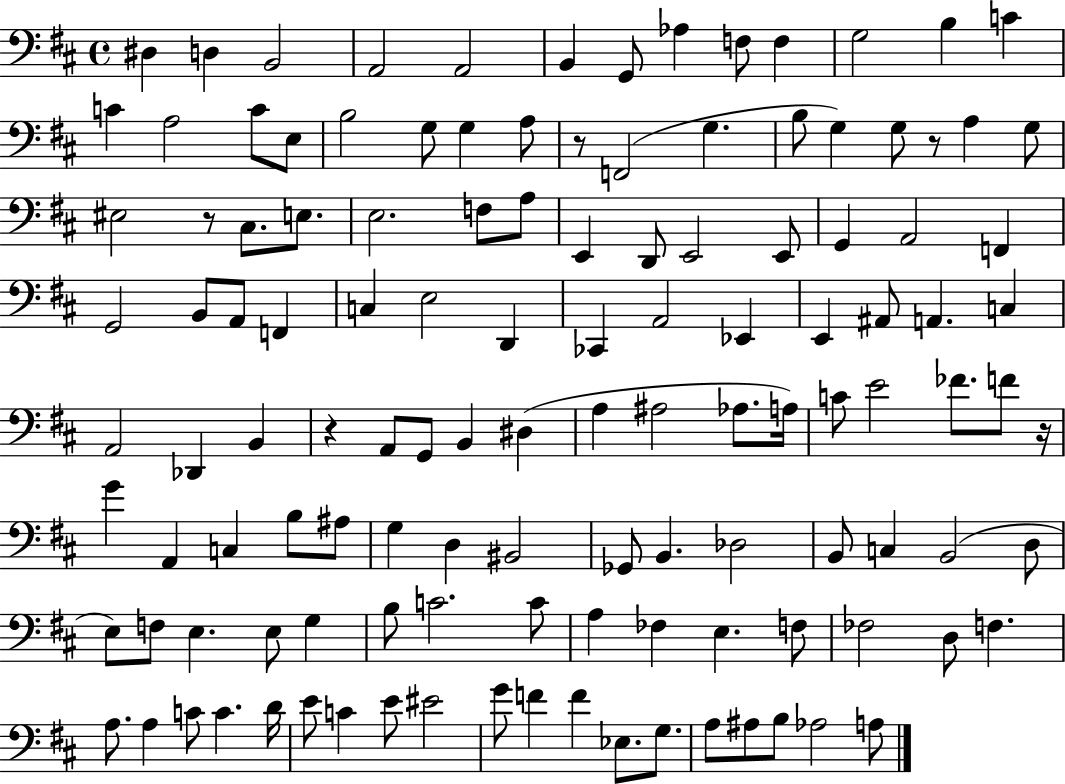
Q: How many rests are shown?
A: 5